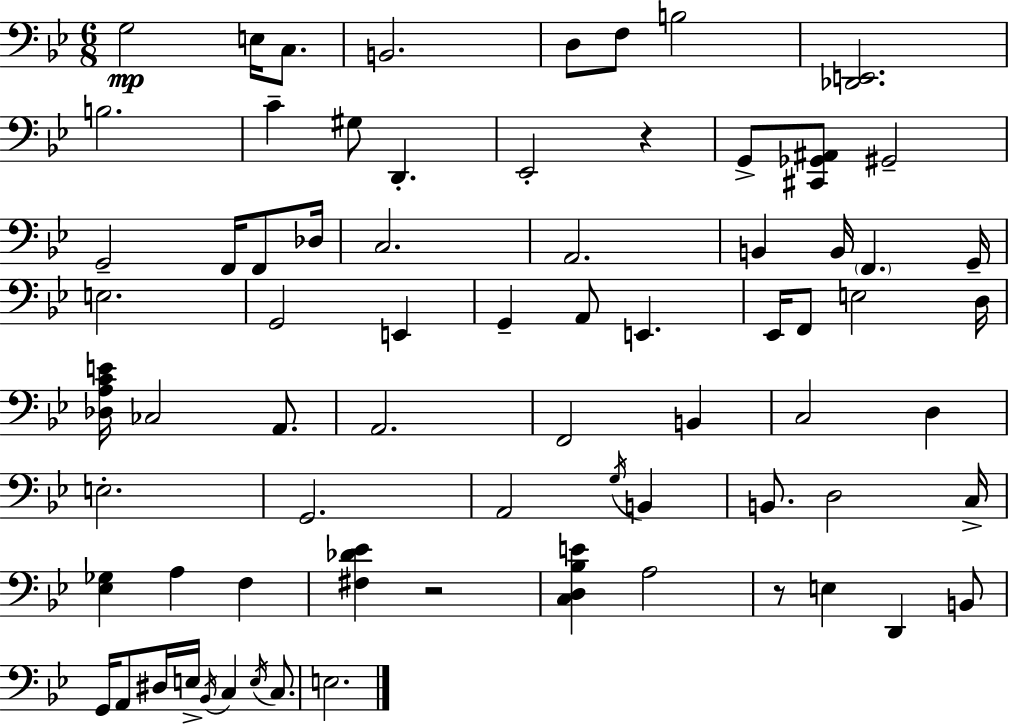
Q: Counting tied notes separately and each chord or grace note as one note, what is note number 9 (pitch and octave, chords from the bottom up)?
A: B3